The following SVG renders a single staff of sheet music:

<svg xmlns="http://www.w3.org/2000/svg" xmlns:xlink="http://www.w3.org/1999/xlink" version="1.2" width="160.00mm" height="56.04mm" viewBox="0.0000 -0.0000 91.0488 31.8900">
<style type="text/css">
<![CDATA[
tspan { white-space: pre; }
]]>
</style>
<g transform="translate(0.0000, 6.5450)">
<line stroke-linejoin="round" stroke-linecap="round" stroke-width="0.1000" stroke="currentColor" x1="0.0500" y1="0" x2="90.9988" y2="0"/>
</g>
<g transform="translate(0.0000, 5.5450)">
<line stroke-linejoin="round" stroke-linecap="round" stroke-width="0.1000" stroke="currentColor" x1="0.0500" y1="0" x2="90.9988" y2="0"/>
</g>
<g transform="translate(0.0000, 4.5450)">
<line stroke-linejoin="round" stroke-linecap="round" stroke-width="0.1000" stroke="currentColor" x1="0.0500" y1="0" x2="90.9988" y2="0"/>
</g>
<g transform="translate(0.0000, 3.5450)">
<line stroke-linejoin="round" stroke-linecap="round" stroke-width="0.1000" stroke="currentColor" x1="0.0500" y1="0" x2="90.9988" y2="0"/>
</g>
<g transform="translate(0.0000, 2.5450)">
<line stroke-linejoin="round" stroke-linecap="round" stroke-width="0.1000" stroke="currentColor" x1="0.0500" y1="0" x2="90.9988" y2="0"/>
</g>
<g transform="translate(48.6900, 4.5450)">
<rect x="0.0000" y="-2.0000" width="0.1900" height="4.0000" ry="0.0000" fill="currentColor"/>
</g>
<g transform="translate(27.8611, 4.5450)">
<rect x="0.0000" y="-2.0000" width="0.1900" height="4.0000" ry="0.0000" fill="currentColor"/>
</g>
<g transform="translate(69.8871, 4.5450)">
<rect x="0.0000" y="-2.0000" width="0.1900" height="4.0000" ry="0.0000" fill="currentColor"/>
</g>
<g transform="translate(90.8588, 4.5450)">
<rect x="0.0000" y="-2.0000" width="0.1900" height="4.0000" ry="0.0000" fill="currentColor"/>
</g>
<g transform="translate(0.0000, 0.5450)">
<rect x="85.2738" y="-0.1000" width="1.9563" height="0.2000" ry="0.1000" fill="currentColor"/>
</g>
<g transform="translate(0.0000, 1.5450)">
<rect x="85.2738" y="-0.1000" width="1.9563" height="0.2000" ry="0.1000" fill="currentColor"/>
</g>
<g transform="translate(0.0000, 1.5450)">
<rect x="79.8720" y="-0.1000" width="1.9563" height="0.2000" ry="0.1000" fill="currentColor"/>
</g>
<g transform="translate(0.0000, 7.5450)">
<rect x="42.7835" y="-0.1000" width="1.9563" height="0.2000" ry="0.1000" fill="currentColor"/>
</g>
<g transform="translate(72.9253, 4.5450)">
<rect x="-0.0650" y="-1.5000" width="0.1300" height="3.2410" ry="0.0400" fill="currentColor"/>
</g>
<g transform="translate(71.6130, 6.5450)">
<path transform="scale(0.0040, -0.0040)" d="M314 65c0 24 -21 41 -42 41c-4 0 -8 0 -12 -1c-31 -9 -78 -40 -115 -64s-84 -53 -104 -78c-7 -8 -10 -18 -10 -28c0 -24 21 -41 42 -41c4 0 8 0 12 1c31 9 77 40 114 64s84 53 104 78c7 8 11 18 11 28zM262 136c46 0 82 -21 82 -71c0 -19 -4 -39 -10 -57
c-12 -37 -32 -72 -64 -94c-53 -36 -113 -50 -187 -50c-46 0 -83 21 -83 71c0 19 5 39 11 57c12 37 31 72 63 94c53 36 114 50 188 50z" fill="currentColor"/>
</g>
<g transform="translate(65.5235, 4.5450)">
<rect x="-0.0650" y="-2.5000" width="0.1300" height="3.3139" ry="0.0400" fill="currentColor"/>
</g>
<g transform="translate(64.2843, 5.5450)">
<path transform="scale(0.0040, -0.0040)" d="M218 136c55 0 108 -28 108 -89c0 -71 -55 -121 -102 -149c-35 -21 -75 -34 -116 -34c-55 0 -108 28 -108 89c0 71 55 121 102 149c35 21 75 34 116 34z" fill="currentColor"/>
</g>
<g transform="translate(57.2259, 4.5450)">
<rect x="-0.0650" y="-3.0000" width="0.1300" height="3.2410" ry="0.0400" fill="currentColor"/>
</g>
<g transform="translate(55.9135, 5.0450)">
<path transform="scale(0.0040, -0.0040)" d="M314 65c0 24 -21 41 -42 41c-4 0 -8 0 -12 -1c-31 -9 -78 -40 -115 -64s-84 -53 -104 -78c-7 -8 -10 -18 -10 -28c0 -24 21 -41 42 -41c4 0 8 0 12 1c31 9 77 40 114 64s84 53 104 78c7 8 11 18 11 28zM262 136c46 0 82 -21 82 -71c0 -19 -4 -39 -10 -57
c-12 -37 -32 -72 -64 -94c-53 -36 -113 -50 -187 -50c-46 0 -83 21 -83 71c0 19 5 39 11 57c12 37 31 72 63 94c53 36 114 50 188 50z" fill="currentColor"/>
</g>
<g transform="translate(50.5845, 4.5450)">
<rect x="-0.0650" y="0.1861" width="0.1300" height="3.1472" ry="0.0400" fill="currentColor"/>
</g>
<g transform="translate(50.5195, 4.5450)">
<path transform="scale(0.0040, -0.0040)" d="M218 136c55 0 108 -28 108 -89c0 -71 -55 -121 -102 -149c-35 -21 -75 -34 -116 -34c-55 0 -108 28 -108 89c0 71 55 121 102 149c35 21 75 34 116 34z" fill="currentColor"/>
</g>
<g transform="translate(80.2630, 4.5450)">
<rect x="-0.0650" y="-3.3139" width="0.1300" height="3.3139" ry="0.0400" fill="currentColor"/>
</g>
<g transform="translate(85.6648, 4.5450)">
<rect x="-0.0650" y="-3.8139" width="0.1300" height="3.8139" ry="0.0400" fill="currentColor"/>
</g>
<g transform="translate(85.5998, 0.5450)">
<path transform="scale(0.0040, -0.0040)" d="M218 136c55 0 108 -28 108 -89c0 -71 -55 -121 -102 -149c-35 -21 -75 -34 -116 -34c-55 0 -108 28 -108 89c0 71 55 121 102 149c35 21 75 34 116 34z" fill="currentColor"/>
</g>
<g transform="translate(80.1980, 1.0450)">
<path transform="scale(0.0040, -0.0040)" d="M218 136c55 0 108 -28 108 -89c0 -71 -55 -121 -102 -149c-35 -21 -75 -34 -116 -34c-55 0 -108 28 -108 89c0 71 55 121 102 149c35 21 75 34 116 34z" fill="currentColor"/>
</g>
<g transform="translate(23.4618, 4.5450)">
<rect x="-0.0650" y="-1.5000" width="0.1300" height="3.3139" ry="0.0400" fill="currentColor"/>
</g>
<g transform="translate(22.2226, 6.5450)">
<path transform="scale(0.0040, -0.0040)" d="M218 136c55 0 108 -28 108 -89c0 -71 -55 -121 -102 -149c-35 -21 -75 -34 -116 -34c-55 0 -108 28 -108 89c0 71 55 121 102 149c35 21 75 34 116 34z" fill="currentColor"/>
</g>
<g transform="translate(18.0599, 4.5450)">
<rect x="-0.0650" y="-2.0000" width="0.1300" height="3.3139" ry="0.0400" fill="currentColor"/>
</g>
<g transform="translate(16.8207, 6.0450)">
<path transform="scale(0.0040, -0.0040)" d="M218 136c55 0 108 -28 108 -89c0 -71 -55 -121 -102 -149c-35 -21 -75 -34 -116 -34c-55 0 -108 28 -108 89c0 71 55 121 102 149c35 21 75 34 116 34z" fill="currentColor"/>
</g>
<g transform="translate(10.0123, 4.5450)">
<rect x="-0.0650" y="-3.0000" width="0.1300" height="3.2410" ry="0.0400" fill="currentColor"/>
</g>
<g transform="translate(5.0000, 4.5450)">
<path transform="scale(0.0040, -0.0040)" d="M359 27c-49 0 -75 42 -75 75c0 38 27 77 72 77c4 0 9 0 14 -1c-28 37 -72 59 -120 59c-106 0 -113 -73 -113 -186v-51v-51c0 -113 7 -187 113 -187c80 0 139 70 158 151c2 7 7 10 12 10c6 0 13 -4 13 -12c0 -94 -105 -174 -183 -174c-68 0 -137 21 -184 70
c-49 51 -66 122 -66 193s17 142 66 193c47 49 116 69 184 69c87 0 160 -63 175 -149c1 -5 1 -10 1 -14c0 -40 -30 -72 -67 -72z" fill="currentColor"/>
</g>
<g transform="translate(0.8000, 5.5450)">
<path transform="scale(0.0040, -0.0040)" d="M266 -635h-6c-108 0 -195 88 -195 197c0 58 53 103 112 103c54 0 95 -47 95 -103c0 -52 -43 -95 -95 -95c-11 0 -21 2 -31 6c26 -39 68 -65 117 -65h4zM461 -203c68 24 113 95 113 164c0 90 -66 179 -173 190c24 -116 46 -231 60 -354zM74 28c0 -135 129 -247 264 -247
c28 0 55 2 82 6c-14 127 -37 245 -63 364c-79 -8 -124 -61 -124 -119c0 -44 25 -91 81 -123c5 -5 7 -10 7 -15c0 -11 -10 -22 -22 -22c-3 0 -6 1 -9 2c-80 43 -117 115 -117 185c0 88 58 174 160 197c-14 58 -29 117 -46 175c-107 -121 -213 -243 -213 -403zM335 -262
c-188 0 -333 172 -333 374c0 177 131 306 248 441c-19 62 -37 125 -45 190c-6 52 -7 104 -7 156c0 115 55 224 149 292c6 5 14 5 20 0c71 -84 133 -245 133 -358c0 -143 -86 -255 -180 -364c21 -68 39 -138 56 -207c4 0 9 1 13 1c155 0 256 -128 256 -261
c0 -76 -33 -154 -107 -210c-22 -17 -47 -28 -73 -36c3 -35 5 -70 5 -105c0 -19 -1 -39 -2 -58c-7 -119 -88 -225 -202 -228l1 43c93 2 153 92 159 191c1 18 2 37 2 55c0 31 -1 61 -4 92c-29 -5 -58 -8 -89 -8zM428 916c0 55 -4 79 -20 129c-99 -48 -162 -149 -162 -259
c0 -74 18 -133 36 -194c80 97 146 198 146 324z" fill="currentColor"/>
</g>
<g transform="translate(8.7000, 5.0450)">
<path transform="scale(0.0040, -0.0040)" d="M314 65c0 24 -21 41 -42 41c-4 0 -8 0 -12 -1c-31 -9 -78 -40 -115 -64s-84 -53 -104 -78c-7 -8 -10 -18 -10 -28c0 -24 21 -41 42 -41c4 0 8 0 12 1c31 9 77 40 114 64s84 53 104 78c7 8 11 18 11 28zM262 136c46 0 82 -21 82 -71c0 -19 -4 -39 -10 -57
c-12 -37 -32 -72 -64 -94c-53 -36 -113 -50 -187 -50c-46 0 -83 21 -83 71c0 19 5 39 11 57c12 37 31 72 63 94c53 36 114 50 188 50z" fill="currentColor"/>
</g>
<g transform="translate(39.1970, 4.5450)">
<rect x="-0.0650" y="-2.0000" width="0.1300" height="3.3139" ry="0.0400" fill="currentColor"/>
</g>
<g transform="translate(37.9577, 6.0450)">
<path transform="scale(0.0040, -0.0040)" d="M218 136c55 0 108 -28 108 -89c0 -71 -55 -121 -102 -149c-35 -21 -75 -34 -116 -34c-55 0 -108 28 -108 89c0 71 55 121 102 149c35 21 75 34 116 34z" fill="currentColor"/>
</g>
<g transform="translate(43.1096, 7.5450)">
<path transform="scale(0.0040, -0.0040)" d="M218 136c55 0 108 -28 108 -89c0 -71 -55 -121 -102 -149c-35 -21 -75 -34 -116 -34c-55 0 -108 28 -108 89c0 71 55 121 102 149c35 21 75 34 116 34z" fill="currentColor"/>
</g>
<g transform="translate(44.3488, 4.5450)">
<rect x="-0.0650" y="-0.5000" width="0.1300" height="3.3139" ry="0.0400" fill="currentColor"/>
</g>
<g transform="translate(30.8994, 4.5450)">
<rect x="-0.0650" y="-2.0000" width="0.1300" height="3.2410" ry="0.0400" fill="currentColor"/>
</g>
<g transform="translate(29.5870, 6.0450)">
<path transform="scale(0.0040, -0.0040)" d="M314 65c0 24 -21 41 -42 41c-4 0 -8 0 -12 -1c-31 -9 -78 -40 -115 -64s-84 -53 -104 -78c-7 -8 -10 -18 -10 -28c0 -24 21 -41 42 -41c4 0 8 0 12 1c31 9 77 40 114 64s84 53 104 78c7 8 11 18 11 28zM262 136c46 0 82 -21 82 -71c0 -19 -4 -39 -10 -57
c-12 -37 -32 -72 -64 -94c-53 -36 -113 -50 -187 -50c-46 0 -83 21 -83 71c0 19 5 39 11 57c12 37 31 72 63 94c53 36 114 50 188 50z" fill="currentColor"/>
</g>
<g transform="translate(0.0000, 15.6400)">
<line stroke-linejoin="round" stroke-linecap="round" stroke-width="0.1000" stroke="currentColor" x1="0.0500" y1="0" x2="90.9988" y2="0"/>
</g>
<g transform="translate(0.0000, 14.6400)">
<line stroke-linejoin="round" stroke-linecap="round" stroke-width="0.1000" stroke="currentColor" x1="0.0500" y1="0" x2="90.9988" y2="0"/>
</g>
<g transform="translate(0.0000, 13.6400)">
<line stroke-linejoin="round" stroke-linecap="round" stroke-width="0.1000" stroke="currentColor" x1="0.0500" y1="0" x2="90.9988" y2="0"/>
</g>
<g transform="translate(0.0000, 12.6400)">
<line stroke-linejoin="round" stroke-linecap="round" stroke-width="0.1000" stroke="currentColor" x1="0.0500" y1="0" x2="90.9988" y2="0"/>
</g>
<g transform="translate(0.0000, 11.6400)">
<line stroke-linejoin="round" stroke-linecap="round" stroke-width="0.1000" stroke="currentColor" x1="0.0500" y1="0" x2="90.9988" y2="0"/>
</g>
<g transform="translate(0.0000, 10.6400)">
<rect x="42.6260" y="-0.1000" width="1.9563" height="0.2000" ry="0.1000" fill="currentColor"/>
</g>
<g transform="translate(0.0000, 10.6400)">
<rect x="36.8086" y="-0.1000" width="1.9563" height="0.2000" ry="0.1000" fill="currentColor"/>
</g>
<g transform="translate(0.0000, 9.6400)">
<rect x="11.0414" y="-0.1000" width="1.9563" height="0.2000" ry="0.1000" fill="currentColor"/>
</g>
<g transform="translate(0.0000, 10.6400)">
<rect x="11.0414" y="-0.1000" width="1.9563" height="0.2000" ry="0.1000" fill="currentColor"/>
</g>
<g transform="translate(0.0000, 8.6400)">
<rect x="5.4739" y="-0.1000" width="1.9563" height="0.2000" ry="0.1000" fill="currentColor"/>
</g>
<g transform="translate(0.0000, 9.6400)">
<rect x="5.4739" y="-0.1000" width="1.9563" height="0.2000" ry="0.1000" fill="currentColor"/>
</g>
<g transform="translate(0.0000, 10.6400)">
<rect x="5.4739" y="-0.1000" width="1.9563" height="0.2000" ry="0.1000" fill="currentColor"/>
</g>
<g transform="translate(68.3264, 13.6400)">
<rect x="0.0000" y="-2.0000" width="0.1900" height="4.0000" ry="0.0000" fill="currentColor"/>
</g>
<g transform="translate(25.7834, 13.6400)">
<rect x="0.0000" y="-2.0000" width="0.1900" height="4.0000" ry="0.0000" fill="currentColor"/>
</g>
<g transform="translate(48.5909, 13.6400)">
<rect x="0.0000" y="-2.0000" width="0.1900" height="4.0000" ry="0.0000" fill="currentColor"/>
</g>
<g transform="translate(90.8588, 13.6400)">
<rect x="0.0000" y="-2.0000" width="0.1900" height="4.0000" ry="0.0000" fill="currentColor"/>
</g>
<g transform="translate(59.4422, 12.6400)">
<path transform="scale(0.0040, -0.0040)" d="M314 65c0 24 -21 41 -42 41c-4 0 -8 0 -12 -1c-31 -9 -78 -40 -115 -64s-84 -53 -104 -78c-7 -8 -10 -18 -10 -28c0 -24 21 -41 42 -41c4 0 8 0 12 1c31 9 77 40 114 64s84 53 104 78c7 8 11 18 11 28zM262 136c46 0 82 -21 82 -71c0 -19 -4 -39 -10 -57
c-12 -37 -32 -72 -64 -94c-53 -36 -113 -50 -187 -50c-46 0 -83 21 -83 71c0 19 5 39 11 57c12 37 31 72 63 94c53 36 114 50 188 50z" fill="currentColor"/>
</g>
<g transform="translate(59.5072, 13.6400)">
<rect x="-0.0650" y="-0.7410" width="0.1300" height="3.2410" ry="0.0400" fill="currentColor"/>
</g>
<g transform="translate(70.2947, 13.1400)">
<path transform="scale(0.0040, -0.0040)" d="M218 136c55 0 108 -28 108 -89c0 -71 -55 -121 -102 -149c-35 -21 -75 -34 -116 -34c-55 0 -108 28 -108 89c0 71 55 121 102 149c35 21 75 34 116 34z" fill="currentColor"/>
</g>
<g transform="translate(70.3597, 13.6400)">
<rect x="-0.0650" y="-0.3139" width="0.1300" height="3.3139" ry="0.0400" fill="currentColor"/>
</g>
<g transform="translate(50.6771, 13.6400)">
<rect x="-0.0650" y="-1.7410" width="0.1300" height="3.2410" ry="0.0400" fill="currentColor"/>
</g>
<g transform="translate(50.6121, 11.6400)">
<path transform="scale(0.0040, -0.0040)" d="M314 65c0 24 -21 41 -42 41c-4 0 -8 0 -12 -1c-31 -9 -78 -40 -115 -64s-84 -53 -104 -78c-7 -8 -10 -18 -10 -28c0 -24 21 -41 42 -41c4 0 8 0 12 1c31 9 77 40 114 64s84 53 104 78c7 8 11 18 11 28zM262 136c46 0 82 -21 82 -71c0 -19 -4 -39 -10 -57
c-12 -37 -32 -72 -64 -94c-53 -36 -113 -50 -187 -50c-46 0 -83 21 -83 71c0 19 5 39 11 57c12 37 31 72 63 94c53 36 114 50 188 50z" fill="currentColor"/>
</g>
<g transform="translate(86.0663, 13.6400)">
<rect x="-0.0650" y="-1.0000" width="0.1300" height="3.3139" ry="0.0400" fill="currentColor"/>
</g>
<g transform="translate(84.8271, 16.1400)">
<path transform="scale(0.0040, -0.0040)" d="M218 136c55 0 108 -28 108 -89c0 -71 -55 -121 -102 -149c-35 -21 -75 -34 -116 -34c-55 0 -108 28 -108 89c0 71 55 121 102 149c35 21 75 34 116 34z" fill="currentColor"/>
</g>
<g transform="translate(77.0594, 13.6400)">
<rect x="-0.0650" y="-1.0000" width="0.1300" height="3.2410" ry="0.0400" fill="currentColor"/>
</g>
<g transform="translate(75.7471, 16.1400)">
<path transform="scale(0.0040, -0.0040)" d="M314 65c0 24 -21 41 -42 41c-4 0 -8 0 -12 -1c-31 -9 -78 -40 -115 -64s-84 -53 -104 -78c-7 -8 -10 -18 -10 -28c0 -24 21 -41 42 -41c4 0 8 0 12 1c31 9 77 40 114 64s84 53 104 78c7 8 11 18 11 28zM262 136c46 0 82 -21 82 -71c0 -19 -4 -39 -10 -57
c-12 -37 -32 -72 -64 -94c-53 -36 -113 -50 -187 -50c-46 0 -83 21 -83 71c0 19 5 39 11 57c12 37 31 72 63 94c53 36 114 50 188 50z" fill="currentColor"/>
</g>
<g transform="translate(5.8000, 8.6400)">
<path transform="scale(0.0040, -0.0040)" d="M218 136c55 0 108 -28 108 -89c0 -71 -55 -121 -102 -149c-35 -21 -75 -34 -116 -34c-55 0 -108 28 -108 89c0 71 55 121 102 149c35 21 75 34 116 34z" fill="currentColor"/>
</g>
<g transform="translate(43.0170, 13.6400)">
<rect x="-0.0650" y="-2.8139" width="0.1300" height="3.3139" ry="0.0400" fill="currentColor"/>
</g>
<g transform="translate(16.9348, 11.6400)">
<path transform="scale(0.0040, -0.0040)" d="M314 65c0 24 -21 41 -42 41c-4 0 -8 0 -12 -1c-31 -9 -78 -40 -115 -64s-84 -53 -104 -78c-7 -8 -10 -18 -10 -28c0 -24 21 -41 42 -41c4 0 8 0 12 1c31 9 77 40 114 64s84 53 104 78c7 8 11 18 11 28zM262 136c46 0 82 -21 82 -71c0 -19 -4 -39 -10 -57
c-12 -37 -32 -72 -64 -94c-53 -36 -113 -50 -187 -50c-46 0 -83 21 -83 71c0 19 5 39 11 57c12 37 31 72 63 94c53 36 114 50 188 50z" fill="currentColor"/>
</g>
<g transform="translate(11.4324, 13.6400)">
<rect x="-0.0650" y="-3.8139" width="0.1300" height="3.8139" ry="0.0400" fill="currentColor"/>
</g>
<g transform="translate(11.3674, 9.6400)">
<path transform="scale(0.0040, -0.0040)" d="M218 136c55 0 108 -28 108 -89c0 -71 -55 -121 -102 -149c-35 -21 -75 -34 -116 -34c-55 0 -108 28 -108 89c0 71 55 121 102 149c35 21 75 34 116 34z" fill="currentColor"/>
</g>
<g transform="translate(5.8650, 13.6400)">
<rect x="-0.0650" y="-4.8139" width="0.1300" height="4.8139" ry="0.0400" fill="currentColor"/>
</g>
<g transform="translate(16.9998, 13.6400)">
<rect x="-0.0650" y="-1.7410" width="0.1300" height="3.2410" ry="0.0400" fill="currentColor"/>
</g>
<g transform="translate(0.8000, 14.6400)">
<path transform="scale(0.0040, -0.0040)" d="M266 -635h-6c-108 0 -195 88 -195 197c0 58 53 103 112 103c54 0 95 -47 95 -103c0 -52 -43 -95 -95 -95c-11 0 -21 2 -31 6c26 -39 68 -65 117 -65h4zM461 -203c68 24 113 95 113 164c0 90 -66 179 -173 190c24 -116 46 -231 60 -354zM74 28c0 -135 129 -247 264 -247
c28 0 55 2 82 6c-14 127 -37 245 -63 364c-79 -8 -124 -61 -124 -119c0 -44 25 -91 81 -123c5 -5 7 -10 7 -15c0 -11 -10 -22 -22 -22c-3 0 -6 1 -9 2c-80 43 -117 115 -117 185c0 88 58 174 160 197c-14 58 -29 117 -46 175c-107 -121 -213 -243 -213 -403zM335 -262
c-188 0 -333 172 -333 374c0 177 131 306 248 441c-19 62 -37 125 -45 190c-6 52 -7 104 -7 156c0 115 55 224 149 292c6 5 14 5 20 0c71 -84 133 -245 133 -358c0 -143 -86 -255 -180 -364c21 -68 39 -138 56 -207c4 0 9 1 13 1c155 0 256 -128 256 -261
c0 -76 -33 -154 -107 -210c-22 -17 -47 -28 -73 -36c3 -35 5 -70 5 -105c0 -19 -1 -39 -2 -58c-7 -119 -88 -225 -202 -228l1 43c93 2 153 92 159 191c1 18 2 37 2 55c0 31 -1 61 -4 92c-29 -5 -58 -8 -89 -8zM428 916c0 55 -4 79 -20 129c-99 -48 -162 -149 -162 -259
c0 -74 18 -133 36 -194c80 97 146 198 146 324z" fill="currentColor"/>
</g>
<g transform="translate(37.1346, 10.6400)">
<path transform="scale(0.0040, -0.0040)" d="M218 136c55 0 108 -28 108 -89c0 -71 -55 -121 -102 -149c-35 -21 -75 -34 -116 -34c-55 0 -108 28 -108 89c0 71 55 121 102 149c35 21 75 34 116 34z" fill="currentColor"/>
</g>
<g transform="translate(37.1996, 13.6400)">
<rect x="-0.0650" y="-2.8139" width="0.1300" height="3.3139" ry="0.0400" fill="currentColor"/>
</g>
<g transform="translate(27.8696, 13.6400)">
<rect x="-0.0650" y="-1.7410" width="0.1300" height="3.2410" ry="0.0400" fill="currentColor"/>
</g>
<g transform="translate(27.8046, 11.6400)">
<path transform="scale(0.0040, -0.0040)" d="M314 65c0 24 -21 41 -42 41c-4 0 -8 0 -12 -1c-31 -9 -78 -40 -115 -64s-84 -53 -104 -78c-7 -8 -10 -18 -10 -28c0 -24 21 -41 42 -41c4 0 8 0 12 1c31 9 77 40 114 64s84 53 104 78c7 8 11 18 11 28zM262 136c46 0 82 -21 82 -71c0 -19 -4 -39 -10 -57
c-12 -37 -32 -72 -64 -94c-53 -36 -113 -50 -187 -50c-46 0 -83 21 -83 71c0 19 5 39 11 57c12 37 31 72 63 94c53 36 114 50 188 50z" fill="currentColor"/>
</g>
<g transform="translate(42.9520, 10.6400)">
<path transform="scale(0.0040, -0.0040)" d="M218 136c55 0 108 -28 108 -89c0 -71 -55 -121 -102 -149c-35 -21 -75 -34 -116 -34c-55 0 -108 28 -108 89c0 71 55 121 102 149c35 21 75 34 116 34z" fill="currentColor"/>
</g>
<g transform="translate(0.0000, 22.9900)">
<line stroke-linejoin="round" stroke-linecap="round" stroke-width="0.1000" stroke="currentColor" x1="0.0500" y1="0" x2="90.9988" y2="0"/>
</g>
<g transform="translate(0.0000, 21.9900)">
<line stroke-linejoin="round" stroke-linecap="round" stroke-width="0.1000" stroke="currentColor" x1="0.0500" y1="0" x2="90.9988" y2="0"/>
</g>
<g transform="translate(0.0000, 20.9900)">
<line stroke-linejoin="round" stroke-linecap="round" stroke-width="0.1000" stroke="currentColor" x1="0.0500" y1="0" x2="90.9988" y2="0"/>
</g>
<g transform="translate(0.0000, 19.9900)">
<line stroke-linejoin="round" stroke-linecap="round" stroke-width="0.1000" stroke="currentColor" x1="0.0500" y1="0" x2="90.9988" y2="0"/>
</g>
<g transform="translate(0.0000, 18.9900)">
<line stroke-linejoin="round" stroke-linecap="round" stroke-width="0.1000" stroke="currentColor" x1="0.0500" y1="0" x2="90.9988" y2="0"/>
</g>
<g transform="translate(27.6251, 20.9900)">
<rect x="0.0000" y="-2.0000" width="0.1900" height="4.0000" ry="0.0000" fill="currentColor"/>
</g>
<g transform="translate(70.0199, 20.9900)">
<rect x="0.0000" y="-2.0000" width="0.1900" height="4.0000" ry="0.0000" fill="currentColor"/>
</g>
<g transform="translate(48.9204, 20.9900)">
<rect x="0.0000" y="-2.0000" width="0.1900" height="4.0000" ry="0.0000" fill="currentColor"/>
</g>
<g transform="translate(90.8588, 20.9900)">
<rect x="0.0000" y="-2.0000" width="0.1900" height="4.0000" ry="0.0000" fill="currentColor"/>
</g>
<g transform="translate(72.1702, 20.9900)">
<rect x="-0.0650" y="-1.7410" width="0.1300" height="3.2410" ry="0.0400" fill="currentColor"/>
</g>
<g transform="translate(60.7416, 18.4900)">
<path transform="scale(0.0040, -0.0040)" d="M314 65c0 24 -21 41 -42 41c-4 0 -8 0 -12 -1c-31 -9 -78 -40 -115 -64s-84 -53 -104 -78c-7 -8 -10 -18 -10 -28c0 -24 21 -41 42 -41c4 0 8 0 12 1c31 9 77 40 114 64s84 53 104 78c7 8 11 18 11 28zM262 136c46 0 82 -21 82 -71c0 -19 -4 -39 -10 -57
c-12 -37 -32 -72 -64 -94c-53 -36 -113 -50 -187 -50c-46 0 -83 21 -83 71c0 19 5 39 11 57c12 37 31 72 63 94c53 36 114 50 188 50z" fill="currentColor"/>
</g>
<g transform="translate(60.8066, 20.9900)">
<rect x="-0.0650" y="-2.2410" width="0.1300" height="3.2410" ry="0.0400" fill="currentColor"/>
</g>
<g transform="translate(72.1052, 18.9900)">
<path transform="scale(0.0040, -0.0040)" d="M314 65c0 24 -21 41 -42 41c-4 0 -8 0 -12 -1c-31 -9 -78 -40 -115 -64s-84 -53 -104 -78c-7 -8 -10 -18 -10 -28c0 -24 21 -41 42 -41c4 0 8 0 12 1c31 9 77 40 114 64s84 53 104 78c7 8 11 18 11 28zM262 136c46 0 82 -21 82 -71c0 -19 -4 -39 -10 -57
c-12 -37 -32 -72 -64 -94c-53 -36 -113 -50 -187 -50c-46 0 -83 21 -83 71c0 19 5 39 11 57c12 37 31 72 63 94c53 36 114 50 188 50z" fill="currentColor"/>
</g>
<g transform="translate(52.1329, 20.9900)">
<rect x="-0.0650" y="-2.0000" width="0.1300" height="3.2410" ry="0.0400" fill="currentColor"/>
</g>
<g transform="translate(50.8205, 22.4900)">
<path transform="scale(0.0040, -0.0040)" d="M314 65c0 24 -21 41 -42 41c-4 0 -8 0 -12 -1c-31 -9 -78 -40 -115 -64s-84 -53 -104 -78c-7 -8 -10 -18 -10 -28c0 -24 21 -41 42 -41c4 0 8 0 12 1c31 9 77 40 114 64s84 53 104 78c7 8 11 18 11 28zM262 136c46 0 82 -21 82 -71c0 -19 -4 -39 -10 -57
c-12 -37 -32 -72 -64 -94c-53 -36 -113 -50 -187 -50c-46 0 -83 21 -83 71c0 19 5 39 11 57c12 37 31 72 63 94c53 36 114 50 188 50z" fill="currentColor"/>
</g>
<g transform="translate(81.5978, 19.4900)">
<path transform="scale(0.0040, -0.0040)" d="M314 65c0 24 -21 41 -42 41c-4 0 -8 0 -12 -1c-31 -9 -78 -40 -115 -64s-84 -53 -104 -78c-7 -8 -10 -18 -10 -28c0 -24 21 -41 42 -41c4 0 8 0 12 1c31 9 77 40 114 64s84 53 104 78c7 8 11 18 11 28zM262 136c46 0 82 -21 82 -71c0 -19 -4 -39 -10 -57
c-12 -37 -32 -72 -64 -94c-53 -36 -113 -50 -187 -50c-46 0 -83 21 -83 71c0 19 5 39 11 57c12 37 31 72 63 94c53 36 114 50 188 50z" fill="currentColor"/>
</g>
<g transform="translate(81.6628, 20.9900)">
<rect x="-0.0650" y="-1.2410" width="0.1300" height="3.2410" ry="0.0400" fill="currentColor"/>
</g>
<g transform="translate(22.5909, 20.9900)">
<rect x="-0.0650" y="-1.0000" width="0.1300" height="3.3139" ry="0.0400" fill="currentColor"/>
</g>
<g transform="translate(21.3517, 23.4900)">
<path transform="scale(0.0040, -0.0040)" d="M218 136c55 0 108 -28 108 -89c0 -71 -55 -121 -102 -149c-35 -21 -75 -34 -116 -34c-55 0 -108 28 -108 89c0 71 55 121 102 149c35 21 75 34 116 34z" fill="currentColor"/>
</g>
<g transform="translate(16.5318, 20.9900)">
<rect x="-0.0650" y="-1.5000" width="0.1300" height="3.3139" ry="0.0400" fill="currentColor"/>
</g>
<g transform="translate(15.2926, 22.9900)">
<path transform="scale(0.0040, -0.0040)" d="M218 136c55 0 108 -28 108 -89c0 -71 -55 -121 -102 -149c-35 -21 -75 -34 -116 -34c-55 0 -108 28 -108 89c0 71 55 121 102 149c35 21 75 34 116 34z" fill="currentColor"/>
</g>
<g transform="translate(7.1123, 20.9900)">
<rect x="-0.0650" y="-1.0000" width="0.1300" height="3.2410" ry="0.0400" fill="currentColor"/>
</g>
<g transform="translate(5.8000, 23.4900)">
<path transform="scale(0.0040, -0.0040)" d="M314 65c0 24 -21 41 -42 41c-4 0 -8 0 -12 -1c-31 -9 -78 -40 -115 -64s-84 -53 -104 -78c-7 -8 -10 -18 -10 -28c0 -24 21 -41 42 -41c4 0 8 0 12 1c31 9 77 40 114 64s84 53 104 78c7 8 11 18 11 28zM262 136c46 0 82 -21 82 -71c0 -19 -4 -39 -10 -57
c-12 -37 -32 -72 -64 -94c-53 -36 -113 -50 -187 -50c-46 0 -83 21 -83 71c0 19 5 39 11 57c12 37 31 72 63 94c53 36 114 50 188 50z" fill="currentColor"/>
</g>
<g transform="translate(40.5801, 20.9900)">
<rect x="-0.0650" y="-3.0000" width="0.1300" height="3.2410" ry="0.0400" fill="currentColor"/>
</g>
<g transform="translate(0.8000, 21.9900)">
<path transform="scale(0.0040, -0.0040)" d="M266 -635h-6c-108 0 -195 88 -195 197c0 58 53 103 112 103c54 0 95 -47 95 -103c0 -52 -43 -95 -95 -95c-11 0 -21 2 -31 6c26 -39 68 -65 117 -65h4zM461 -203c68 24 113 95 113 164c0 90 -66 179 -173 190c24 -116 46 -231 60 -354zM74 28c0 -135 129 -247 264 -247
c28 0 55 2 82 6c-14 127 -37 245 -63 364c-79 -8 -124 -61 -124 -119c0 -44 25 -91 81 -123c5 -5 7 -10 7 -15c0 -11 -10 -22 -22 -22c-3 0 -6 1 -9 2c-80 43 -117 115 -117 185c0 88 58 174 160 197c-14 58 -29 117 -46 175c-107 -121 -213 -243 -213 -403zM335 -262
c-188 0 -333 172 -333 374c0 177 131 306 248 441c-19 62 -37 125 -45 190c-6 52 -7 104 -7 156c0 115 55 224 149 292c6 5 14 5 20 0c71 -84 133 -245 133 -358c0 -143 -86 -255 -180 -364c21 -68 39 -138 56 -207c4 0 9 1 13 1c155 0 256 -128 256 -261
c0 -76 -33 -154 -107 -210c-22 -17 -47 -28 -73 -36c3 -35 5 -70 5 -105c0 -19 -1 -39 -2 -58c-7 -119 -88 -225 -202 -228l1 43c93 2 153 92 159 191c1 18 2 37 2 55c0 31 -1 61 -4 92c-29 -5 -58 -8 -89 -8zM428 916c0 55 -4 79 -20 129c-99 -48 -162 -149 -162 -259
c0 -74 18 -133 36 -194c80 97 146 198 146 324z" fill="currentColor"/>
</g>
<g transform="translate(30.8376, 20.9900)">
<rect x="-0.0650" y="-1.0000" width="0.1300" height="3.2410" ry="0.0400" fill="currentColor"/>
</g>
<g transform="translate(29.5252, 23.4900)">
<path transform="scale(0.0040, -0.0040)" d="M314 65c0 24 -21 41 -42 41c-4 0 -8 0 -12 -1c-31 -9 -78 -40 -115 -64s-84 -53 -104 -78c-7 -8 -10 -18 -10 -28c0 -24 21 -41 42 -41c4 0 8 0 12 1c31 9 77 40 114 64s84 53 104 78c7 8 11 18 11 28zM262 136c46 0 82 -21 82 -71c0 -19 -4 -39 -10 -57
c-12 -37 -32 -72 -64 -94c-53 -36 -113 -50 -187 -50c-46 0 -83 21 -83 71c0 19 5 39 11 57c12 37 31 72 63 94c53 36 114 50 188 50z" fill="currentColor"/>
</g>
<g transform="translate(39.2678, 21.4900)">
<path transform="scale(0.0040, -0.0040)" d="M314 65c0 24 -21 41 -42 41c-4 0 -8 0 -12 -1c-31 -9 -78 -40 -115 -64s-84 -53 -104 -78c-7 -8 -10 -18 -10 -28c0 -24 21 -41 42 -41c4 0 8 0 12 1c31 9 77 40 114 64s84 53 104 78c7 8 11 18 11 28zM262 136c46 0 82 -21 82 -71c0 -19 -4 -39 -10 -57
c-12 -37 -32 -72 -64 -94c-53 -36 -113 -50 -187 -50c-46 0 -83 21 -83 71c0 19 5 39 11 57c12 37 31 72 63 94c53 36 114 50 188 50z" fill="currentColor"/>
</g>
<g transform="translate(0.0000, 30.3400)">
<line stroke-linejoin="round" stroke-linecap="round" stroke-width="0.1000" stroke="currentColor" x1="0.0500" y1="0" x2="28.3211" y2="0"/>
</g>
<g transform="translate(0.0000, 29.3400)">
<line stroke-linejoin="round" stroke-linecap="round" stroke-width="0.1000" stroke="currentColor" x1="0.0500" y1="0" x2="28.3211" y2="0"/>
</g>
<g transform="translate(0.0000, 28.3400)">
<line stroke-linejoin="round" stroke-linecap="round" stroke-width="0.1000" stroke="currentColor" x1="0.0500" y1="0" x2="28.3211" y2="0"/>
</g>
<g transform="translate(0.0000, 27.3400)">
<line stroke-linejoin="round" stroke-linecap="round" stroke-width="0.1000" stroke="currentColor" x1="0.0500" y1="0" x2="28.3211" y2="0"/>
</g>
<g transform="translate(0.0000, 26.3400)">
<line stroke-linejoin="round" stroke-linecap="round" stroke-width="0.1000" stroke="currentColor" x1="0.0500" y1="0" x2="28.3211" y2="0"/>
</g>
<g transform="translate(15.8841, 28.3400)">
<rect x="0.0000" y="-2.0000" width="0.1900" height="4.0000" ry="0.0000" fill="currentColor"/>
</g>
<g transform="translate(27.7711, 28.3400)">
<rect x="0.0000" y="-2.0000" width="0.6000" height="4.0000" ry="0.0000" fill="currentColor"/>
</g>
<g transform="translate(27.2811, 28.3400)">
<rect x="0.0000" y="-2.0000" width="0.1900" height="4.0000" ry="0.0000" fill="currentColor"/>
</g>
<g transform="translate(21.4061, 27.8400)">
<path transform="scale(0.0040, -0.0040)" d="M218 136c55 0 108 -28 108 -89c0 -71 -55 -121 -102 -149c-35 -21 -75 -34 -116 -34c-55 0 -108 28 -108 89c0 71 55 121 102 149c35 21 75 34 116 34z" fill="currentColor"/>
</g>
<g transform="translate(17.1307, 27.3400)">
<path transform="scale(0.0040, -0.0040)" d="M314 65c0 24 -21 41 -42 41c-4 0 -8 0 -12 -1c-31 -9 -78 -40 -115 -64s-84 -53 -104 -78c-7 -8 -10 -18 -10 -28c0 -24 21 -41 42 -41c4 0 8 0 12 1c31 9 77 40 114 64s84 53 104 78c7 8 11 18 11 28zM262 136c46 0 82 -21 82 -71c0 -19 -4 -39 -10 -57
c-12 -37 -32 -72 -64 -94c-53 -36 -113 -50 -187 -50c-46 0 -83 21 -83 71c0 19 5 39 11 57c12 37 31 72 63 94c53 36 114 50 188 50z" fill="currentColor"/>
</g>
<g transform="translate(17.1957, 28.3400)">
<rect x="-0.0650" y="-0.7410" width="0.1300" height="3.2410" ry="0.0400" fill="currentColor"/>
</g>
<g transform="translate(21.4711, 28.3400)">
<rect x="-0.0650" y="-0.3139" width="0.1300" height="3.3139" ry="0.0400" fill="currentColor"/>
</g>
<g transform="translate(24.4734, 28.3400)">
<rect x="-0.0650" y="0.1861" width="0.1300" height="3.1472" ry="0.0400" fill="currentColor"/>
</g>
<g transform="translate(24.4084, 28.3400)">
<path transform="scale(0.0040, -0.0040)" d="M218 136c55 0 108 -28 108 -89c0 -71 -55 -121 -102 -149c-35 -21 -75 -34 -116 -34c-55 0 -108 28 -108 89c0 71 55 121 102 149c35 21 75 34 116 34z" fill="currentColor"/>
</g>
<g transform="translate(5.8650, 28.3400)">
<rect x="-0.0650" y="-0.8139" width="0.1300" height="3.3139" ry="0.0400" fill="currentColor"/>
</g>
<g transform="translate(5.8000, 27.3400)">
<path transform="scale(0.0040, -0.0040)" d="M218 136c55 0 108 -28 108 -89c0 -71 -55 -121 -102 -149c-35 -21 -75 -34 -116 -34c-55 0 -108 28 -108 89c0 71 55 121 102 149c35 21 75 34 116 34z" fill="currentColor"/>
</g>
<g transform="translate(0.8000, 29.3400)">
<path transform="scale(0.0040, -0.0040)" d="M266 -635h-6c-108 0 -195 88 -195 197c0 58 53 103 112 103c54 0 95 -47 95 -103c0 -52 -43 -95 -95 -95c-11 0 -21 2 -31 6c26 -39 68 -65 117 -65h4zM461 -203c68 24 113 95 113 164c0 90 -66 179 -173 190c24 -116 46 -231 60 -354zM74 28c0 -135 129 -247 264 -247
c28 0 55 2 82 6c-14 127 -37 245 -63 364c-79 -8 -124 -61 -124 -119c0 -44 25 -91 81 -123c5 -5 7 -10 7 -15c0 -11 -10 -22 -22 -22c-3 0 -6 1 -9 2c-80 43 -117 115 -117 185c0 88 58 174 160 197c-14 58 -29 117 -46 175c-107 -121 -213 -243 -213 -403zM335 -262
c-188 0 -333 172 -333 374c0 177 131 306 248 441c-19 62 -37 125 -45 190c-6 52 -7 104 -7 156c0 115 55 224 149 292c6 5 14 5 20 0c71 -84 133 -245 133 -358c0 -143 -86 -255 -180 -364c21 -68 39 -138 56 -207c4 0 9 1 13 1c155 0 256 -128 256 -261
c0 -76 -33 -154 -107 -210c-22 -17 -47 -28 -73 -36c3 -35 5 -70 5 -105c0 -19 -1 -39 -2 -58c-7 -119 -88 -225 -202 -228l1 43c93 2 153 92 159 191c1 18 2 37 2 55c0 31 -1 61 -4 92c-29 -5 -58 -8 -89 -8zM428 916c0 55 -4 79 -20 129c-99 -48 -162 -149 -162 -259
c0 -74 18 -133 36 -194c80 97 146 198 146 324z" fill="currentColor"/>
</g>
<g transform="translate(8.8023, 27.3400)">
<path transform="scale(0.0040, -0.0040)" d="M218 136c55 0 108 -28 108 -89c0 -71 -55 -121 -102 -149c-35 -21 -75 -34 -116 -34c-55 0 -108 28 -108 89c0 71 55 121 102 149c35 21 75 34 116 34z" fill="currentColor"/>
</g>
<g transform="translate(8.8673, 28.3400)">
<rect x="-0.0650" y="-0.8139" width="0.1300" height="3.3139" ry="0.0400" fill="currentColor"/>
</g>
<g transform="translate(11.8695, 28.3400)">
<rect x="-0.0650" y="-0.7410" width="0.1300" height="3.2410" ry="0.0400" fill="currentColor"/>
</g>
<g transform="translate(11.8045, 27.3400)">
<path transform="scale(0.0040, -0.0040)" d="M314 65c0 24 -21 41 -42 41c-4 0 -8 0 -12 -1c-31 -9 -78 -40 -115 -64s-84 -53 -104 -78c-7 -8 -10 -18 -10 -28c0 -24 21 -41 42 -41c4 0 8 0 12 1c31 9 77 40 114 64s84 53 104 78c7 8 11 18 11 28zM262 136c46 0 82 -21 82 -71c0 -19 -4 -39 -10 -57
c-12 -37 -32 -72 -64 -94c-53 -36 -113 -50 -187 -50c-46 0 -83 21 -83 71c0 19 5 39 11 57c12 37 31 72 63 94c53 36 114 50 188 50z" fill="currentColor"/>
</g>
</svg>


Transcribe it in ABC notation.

X:1
T:
M:C
L:1/8
K:C
A4 F2 E2 | F4 F2 C2 | B2 A4 G2 | E4 b2 c'2 |
e'2 c'2 f4 | f4 a2 a2 | f4 d4 | c2 D4 D2 |
D4 E2 D2 | D4 A4 | F4 g4 | f4 e4 |
d2 d2 d4 | d4 c2 B2 |]